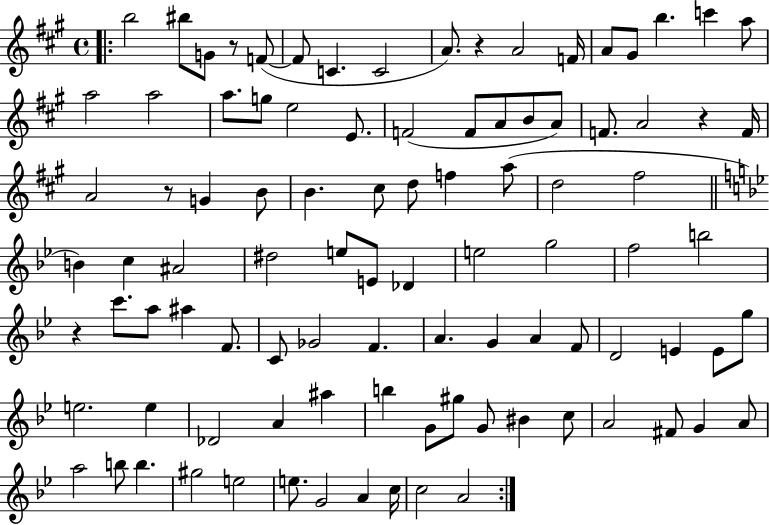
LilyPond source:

{
  \clef treble
  \time 4/4
  \defaultTimeSignature
  \key a \major
  \repeat volta 2 { \bar ".|:" b''2 bis''8 g'8 r8 f'8~( | f'8 c'4. c'2 | a'8.) r4 a'2 f'16 | a'8 gis'8 b''4. c'''4 a''8 | \break a''2 a''2 | a''8. g''8 e''2 e'8. | f'2( f'8 a'8 b'8 a'8) | f'8. a'2 r4 f'16 | \break a'2 r8 g'4 b'8 | b'4. cis''8 d''8 f''4 a''8( | d''2 fis''2 | \bar "||" \break \key bes \major b'4) c''4 ais'2 | dis''2 e''8 e'8 des'4 | e''2 g''2 | f''2 b''2 | \break r4 c'''8. a''8 ais''4 f'8. | c'8 ges'2 f'4. | a'4. g'4 a'4 f'8 | d'2 e'4 e'8 g''8 | \break e''2. e''4 | des'2 a'4 ais''4 | b''4 g'8 gis''8 g'8 bis'4 c''8 | a'2 fis'8 g'4 a'8 | \break a''2 b''8 b''4. | gis''2 e''2 | e''8. g'2 a'4 c''16 | c''2 a'2 | \break }
}